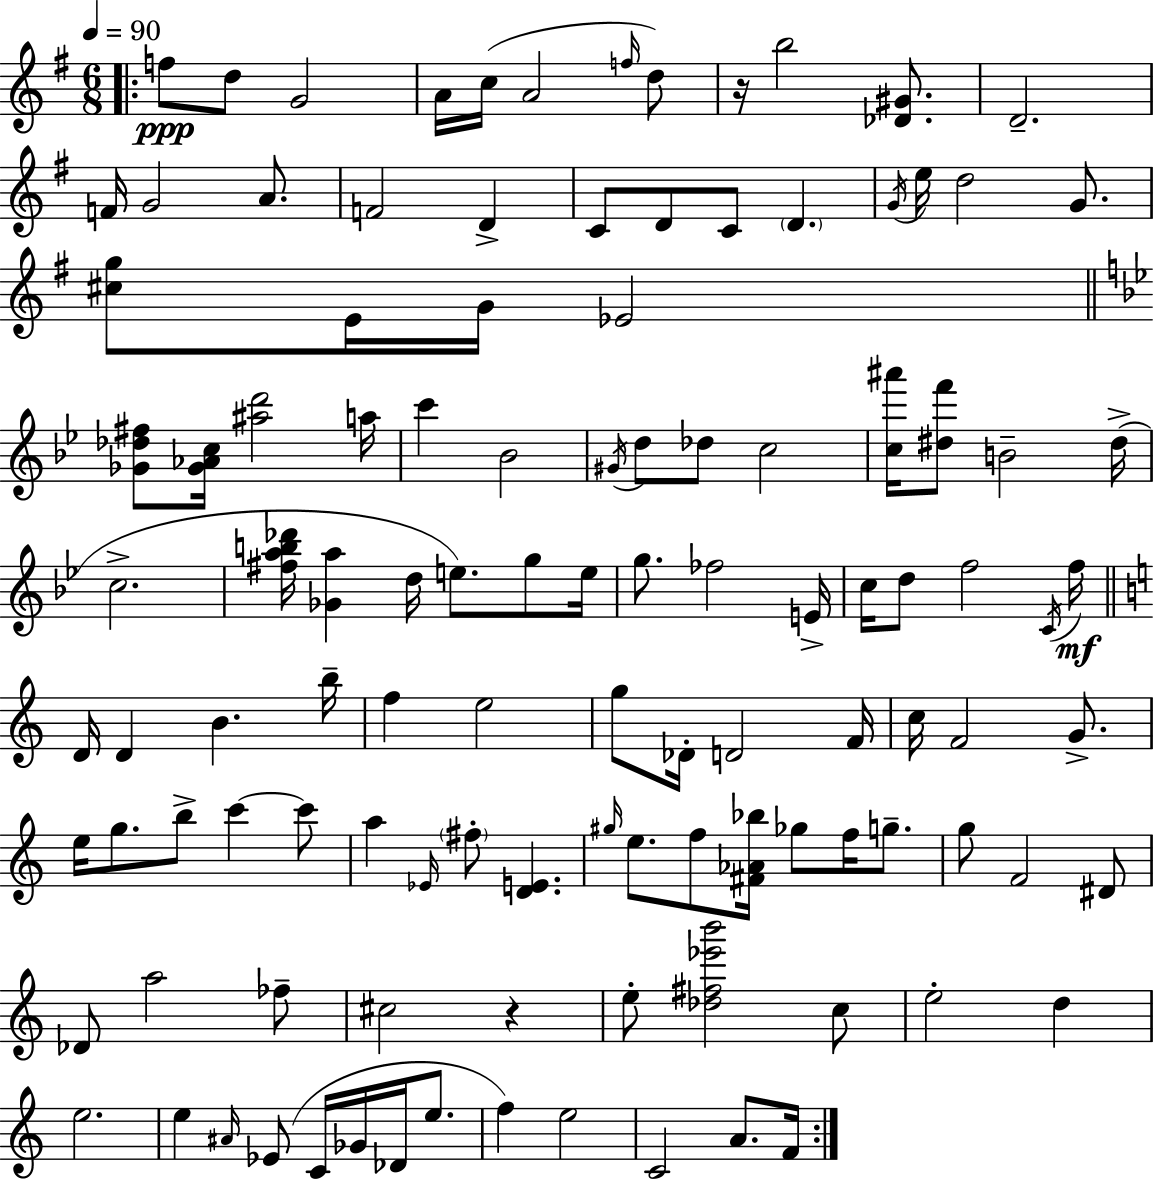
F5/e D5/e G4/h A4/s C5/s A4/h {F5/s} D5/e R/s B5/h [Db4,G#4]/e. D4/h. F4/s G4/h A4/e. F4/h D4/q C4/e D4/e C4/e D4/q. {G4/s} E5/s D5/h G4/e. [C#5,G5]/e E4/s G4/s Eb4/h [Gb4,Db5,F#5]/e [Gb4,Ab4,C5]/s [A#5,D6]/h A5/s C6/q Bb4/h {G#4/s} D5/e Db5/e C5/h [C5,A#6]/s [D#5,F6]/e B4/h D#5/s C5/h. [F#5,A5,B5,Db6]/s [Gb4,A5]/q D5/s E5/e. G5/e E5/s G5/e. Fb5/h E4/s C5/s D5/e F5/h {C4/s} F5/s D4/s D4/q B4/q. B5/s F5/q E5/h G5/e Db4/s D4/h F4/s C5/s F4/h G4/e. E5/s G5/e. B5/e C6/q C6/e A5/q {Eb4/s} F#5/e [D4,E4]/q. {G#5/s} E5/e. F5/e [F#4,Ab4,Bb5]/s Gb5/e F5/s G5/e. G5/e F4/h D#4/e Db4/e A5/h Fb5/e C#5/h R/q E5/e [Db5,F#5,Eb6,B6]/h C5/e E5/h D5/q E5/h. E5/q {A#4/s} Eb4/e C4/s Gb4/s Db4/s E5/e. F5/q E5/h C4/h A4/e. F4/s